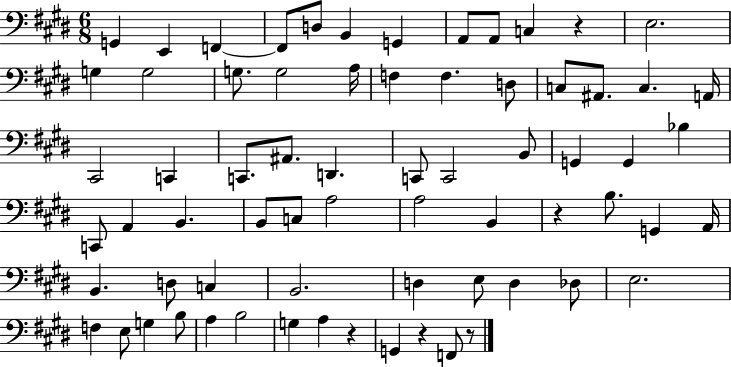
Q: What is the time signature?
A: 6/8